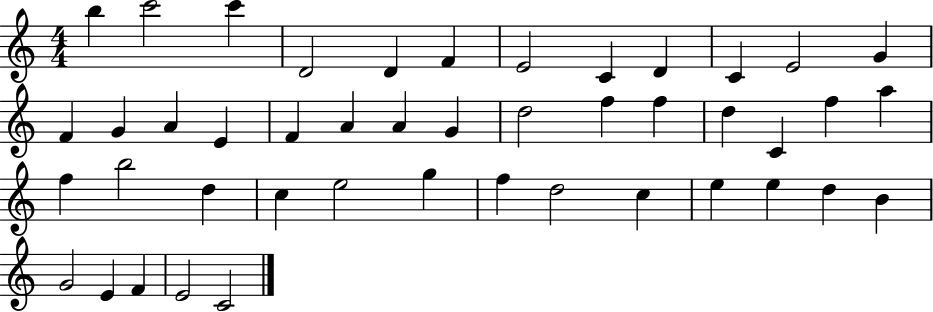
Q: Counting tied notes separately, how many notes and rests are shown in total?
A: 45